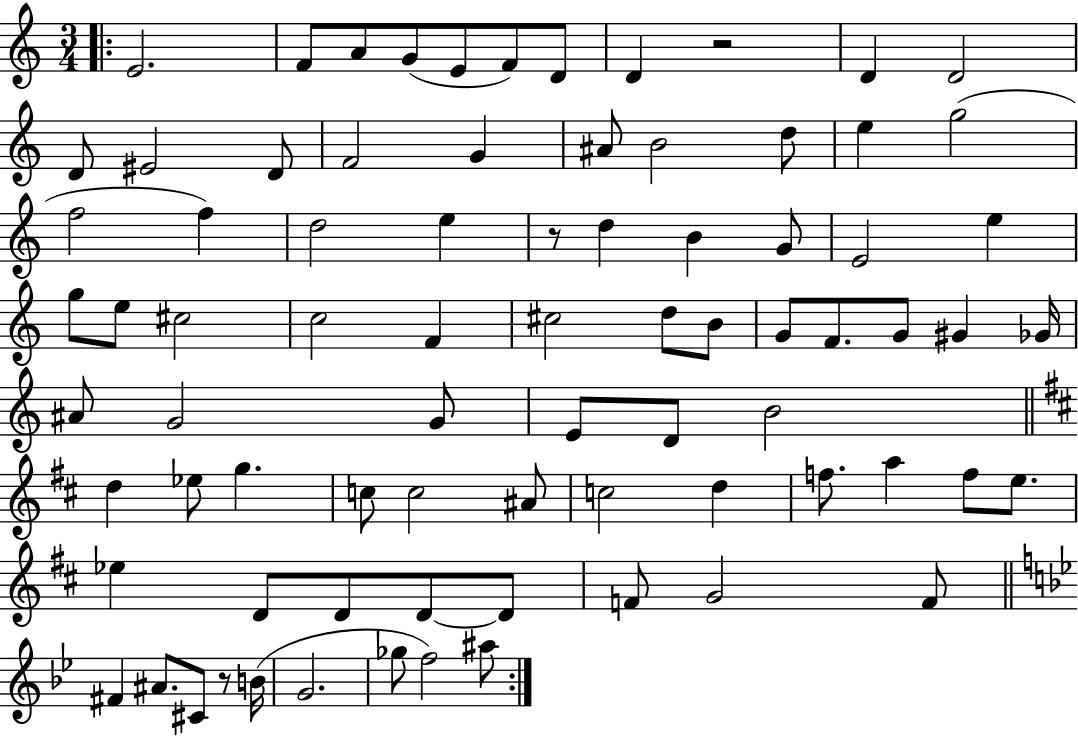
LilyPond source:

{
  \clef treble
  \numericTimeSignature
  \time 3/4
  \key c \major
  \repeat volta 2 { \bar ".|:" e'2. | f'8 a'8 g'8( e'8 f'8) d'8 | d'4 r2 | d'4 d'2 | \break d'8 eis'2 d'8 | f'2 g'4 | ais'8 b'2 d''8 | e''4 g''2( | \break f''2 f''4) | d''2 e''4 | r8 d''4 b'4 g'8 | e'2 e''4 | \break g''8 e''8 cis''2 | c''2 f'4 | cis''2 d''8 b'8 | g'8 f'8. g'8 gis'4 ges'16 | \break ais'8 g'2 g'8 | e'8 d'8 b'2 | \bar "||" \break \key d \major d''4 ees''8 g''4. | c''8 c''2 ais'8 | c''2 d''4 | f''8. a''4 f''8 e''8. | \break ees''4 d'8 d'8 d'8~ d'8 | f'8 g'2 f'8 | \bar "||" \break \key bes \major fis'4 ais'8. cis'8 r8 b'16( | g'2. | ges''8 f''2) ais''8 | }
}